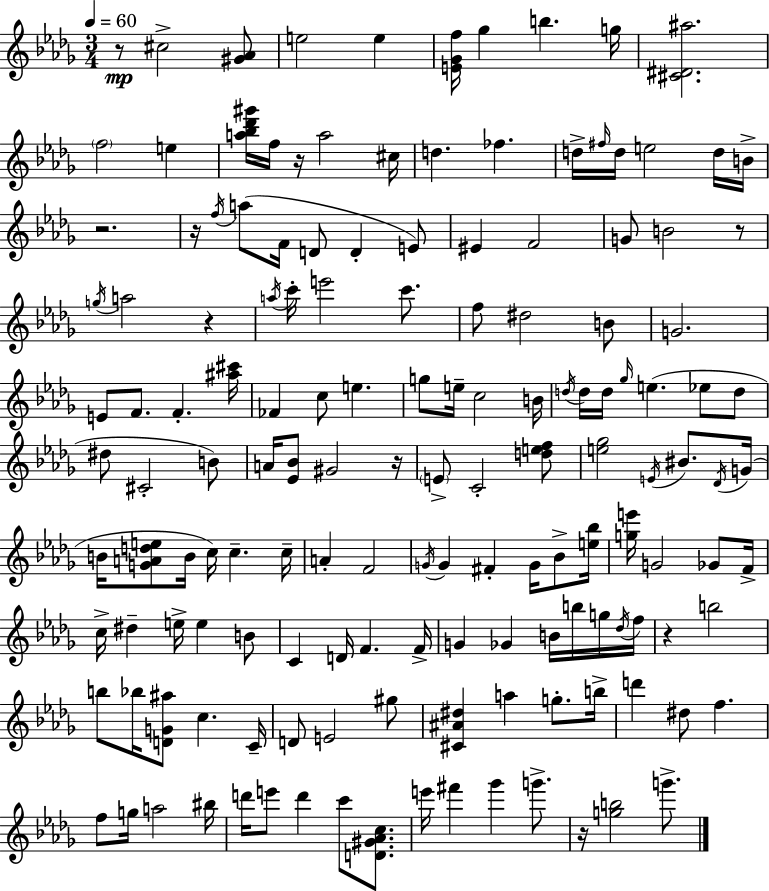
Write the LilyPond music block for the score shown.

{
  \clef treble
  \numericTimeSignature
  \time 3/4
  \key bes \minor
  \tempo 4 = 60
  r8\mp cis''2-> <gis' aes'>8 | e''2 e''4 | <e' ges' f''>16 ges''4 b''4. g''16 | <cis' dis' ais''>2. | \break \parenthesize f''2 e''4 | <a'' bes'' des''' gis'''>16 f''16 r16 a''2 cis''16 | d''4. fes''4. | d''16-> \grace { fis''16 } d''16 e''2 d''16 b'16-> | \break r2. | r16 \acciaccatura { f''16 }( a''8 f'16 d'8 d'4-. e'8) | eis'4 f'2 | g'8 b'2 r8 | \break \acciaccatura { g''16 } a''2 r4 | \acciaccatura { a''16 } c'''16-. e'''2 c'''8. | f''8 dis''2 b'8 | g'2. | \break e'8 f'8. f'4.-. <ais'' cis'''>16 | fes'4 c''8 e''4. | g''8 e''16-- c''2 b'16 | \acciaccatura { d''16 } d''16 d''16 \grace { ges''16 } e''4.( ees''8 d''8 | \break dis''8 cis'2-. b'8) | a'16 <ees' bes'>8 gis'2 r16 | \parenthesize e'8-> c'2-. <d'' e'' f''>8 | <e'' ges''>2 \acciaccatura { e'16 } bis'8. \acciaccatura { des'16 }( g'16 | \break b'16 <g' a' d'' e''>8 b'16 c''16) c''4.-- c''16-- | a'4-. f'2 | \acciaccatura { g'16 } g'4 fis'4-. g'16 bes'8-> <e'' bes''>16 | <g'' e'''>16 g'2 ges'8 f'16-> | \break c''16-> dis''4-- e''16-> e''4 b'8 | c'4 d'16 f'4. f'16-> | g'4 ges'4 b'16 b''16 g''16 \acciaccatura { des''16 } f''16 | r4 b''2 | \break b''8 bes''16 <d' g' ais''>8 c''4. c'16-- | d'8 e'2 gis''8 | <cis' ais' dis''>4 a''4 g''8.-. b''16-> | d'''4 dis''8 f''4. | \break f''8 g''16 a''2 bis''16 | d'''16 e'''8 d'''4 c'''8 <d' gis' aes' c''>8. | e'''16 fis'''4 ges'''4 g'''8.-> | r16 <g'' b''>2 g'''8.-> | \break \bar "|."
}